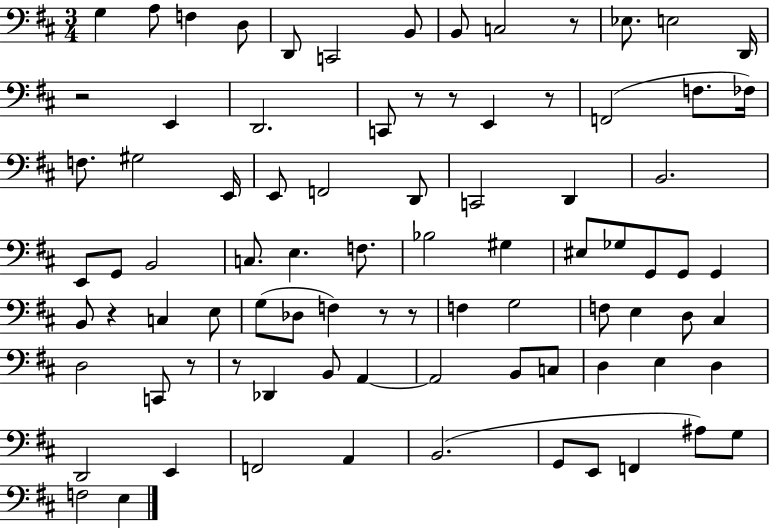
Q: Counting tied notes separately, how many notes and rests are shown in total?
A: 86